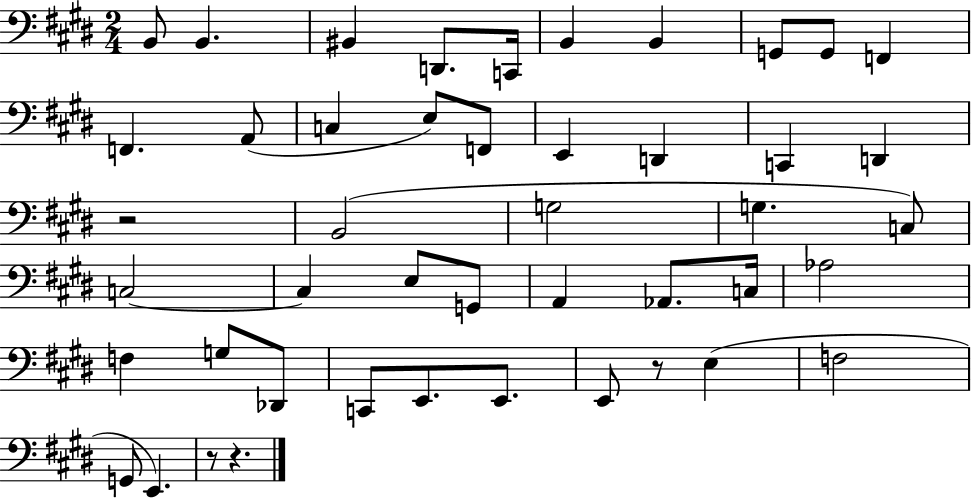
{
  \clef bass
  \numericTimeSignature
  \time 2/4
  \key e \major
  b,8 b,4. | bis,4 d,8. c,16 | b,4 b,4 | g,8 g,8 f,4 | \break f,4. a,8( | c4 e8) f,8 | e,4 d,4 | c,4 d,4 | \break r2 | b,2( | g2 | g4. c8) | \break c2~ | c4 e8 g,8 | a,4 aes,8. c16 | aes2 | \break f4 g8 des,8 | c,8 e,8. e,8. | e,8 r8 e4( | f2 | \break g,8 e,4.) | r8 r4. | \bar "|."
}